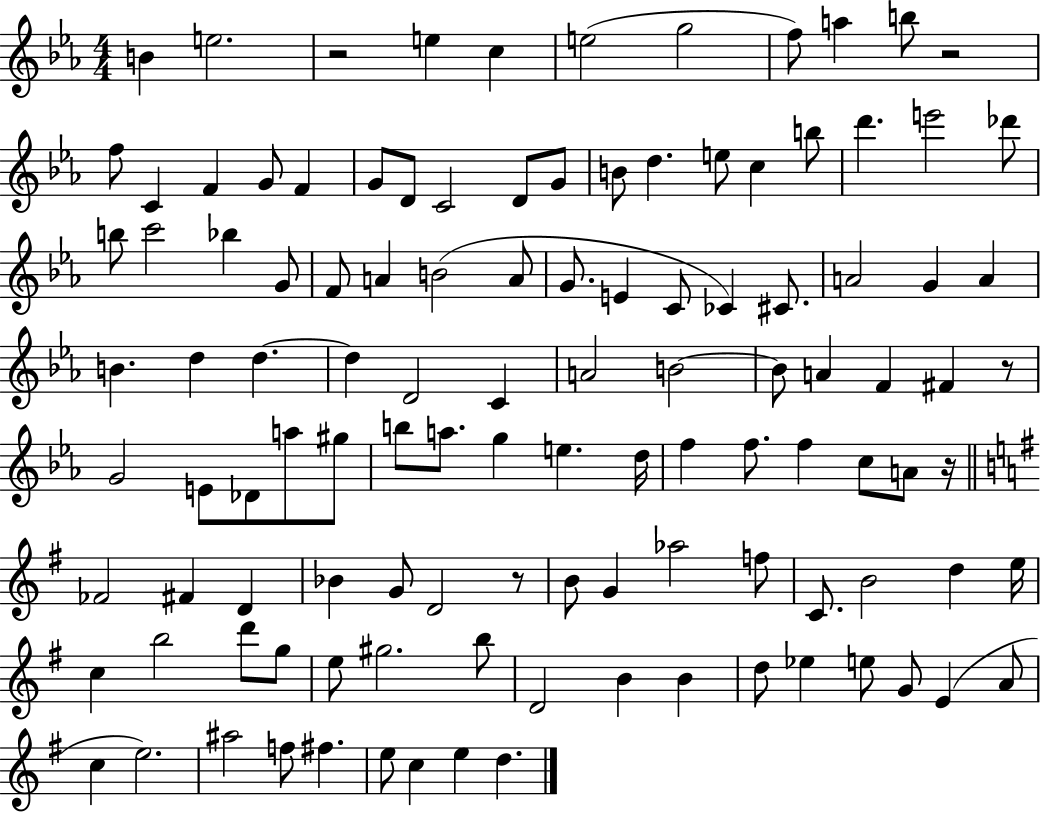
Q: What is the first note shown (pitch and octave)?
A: B4